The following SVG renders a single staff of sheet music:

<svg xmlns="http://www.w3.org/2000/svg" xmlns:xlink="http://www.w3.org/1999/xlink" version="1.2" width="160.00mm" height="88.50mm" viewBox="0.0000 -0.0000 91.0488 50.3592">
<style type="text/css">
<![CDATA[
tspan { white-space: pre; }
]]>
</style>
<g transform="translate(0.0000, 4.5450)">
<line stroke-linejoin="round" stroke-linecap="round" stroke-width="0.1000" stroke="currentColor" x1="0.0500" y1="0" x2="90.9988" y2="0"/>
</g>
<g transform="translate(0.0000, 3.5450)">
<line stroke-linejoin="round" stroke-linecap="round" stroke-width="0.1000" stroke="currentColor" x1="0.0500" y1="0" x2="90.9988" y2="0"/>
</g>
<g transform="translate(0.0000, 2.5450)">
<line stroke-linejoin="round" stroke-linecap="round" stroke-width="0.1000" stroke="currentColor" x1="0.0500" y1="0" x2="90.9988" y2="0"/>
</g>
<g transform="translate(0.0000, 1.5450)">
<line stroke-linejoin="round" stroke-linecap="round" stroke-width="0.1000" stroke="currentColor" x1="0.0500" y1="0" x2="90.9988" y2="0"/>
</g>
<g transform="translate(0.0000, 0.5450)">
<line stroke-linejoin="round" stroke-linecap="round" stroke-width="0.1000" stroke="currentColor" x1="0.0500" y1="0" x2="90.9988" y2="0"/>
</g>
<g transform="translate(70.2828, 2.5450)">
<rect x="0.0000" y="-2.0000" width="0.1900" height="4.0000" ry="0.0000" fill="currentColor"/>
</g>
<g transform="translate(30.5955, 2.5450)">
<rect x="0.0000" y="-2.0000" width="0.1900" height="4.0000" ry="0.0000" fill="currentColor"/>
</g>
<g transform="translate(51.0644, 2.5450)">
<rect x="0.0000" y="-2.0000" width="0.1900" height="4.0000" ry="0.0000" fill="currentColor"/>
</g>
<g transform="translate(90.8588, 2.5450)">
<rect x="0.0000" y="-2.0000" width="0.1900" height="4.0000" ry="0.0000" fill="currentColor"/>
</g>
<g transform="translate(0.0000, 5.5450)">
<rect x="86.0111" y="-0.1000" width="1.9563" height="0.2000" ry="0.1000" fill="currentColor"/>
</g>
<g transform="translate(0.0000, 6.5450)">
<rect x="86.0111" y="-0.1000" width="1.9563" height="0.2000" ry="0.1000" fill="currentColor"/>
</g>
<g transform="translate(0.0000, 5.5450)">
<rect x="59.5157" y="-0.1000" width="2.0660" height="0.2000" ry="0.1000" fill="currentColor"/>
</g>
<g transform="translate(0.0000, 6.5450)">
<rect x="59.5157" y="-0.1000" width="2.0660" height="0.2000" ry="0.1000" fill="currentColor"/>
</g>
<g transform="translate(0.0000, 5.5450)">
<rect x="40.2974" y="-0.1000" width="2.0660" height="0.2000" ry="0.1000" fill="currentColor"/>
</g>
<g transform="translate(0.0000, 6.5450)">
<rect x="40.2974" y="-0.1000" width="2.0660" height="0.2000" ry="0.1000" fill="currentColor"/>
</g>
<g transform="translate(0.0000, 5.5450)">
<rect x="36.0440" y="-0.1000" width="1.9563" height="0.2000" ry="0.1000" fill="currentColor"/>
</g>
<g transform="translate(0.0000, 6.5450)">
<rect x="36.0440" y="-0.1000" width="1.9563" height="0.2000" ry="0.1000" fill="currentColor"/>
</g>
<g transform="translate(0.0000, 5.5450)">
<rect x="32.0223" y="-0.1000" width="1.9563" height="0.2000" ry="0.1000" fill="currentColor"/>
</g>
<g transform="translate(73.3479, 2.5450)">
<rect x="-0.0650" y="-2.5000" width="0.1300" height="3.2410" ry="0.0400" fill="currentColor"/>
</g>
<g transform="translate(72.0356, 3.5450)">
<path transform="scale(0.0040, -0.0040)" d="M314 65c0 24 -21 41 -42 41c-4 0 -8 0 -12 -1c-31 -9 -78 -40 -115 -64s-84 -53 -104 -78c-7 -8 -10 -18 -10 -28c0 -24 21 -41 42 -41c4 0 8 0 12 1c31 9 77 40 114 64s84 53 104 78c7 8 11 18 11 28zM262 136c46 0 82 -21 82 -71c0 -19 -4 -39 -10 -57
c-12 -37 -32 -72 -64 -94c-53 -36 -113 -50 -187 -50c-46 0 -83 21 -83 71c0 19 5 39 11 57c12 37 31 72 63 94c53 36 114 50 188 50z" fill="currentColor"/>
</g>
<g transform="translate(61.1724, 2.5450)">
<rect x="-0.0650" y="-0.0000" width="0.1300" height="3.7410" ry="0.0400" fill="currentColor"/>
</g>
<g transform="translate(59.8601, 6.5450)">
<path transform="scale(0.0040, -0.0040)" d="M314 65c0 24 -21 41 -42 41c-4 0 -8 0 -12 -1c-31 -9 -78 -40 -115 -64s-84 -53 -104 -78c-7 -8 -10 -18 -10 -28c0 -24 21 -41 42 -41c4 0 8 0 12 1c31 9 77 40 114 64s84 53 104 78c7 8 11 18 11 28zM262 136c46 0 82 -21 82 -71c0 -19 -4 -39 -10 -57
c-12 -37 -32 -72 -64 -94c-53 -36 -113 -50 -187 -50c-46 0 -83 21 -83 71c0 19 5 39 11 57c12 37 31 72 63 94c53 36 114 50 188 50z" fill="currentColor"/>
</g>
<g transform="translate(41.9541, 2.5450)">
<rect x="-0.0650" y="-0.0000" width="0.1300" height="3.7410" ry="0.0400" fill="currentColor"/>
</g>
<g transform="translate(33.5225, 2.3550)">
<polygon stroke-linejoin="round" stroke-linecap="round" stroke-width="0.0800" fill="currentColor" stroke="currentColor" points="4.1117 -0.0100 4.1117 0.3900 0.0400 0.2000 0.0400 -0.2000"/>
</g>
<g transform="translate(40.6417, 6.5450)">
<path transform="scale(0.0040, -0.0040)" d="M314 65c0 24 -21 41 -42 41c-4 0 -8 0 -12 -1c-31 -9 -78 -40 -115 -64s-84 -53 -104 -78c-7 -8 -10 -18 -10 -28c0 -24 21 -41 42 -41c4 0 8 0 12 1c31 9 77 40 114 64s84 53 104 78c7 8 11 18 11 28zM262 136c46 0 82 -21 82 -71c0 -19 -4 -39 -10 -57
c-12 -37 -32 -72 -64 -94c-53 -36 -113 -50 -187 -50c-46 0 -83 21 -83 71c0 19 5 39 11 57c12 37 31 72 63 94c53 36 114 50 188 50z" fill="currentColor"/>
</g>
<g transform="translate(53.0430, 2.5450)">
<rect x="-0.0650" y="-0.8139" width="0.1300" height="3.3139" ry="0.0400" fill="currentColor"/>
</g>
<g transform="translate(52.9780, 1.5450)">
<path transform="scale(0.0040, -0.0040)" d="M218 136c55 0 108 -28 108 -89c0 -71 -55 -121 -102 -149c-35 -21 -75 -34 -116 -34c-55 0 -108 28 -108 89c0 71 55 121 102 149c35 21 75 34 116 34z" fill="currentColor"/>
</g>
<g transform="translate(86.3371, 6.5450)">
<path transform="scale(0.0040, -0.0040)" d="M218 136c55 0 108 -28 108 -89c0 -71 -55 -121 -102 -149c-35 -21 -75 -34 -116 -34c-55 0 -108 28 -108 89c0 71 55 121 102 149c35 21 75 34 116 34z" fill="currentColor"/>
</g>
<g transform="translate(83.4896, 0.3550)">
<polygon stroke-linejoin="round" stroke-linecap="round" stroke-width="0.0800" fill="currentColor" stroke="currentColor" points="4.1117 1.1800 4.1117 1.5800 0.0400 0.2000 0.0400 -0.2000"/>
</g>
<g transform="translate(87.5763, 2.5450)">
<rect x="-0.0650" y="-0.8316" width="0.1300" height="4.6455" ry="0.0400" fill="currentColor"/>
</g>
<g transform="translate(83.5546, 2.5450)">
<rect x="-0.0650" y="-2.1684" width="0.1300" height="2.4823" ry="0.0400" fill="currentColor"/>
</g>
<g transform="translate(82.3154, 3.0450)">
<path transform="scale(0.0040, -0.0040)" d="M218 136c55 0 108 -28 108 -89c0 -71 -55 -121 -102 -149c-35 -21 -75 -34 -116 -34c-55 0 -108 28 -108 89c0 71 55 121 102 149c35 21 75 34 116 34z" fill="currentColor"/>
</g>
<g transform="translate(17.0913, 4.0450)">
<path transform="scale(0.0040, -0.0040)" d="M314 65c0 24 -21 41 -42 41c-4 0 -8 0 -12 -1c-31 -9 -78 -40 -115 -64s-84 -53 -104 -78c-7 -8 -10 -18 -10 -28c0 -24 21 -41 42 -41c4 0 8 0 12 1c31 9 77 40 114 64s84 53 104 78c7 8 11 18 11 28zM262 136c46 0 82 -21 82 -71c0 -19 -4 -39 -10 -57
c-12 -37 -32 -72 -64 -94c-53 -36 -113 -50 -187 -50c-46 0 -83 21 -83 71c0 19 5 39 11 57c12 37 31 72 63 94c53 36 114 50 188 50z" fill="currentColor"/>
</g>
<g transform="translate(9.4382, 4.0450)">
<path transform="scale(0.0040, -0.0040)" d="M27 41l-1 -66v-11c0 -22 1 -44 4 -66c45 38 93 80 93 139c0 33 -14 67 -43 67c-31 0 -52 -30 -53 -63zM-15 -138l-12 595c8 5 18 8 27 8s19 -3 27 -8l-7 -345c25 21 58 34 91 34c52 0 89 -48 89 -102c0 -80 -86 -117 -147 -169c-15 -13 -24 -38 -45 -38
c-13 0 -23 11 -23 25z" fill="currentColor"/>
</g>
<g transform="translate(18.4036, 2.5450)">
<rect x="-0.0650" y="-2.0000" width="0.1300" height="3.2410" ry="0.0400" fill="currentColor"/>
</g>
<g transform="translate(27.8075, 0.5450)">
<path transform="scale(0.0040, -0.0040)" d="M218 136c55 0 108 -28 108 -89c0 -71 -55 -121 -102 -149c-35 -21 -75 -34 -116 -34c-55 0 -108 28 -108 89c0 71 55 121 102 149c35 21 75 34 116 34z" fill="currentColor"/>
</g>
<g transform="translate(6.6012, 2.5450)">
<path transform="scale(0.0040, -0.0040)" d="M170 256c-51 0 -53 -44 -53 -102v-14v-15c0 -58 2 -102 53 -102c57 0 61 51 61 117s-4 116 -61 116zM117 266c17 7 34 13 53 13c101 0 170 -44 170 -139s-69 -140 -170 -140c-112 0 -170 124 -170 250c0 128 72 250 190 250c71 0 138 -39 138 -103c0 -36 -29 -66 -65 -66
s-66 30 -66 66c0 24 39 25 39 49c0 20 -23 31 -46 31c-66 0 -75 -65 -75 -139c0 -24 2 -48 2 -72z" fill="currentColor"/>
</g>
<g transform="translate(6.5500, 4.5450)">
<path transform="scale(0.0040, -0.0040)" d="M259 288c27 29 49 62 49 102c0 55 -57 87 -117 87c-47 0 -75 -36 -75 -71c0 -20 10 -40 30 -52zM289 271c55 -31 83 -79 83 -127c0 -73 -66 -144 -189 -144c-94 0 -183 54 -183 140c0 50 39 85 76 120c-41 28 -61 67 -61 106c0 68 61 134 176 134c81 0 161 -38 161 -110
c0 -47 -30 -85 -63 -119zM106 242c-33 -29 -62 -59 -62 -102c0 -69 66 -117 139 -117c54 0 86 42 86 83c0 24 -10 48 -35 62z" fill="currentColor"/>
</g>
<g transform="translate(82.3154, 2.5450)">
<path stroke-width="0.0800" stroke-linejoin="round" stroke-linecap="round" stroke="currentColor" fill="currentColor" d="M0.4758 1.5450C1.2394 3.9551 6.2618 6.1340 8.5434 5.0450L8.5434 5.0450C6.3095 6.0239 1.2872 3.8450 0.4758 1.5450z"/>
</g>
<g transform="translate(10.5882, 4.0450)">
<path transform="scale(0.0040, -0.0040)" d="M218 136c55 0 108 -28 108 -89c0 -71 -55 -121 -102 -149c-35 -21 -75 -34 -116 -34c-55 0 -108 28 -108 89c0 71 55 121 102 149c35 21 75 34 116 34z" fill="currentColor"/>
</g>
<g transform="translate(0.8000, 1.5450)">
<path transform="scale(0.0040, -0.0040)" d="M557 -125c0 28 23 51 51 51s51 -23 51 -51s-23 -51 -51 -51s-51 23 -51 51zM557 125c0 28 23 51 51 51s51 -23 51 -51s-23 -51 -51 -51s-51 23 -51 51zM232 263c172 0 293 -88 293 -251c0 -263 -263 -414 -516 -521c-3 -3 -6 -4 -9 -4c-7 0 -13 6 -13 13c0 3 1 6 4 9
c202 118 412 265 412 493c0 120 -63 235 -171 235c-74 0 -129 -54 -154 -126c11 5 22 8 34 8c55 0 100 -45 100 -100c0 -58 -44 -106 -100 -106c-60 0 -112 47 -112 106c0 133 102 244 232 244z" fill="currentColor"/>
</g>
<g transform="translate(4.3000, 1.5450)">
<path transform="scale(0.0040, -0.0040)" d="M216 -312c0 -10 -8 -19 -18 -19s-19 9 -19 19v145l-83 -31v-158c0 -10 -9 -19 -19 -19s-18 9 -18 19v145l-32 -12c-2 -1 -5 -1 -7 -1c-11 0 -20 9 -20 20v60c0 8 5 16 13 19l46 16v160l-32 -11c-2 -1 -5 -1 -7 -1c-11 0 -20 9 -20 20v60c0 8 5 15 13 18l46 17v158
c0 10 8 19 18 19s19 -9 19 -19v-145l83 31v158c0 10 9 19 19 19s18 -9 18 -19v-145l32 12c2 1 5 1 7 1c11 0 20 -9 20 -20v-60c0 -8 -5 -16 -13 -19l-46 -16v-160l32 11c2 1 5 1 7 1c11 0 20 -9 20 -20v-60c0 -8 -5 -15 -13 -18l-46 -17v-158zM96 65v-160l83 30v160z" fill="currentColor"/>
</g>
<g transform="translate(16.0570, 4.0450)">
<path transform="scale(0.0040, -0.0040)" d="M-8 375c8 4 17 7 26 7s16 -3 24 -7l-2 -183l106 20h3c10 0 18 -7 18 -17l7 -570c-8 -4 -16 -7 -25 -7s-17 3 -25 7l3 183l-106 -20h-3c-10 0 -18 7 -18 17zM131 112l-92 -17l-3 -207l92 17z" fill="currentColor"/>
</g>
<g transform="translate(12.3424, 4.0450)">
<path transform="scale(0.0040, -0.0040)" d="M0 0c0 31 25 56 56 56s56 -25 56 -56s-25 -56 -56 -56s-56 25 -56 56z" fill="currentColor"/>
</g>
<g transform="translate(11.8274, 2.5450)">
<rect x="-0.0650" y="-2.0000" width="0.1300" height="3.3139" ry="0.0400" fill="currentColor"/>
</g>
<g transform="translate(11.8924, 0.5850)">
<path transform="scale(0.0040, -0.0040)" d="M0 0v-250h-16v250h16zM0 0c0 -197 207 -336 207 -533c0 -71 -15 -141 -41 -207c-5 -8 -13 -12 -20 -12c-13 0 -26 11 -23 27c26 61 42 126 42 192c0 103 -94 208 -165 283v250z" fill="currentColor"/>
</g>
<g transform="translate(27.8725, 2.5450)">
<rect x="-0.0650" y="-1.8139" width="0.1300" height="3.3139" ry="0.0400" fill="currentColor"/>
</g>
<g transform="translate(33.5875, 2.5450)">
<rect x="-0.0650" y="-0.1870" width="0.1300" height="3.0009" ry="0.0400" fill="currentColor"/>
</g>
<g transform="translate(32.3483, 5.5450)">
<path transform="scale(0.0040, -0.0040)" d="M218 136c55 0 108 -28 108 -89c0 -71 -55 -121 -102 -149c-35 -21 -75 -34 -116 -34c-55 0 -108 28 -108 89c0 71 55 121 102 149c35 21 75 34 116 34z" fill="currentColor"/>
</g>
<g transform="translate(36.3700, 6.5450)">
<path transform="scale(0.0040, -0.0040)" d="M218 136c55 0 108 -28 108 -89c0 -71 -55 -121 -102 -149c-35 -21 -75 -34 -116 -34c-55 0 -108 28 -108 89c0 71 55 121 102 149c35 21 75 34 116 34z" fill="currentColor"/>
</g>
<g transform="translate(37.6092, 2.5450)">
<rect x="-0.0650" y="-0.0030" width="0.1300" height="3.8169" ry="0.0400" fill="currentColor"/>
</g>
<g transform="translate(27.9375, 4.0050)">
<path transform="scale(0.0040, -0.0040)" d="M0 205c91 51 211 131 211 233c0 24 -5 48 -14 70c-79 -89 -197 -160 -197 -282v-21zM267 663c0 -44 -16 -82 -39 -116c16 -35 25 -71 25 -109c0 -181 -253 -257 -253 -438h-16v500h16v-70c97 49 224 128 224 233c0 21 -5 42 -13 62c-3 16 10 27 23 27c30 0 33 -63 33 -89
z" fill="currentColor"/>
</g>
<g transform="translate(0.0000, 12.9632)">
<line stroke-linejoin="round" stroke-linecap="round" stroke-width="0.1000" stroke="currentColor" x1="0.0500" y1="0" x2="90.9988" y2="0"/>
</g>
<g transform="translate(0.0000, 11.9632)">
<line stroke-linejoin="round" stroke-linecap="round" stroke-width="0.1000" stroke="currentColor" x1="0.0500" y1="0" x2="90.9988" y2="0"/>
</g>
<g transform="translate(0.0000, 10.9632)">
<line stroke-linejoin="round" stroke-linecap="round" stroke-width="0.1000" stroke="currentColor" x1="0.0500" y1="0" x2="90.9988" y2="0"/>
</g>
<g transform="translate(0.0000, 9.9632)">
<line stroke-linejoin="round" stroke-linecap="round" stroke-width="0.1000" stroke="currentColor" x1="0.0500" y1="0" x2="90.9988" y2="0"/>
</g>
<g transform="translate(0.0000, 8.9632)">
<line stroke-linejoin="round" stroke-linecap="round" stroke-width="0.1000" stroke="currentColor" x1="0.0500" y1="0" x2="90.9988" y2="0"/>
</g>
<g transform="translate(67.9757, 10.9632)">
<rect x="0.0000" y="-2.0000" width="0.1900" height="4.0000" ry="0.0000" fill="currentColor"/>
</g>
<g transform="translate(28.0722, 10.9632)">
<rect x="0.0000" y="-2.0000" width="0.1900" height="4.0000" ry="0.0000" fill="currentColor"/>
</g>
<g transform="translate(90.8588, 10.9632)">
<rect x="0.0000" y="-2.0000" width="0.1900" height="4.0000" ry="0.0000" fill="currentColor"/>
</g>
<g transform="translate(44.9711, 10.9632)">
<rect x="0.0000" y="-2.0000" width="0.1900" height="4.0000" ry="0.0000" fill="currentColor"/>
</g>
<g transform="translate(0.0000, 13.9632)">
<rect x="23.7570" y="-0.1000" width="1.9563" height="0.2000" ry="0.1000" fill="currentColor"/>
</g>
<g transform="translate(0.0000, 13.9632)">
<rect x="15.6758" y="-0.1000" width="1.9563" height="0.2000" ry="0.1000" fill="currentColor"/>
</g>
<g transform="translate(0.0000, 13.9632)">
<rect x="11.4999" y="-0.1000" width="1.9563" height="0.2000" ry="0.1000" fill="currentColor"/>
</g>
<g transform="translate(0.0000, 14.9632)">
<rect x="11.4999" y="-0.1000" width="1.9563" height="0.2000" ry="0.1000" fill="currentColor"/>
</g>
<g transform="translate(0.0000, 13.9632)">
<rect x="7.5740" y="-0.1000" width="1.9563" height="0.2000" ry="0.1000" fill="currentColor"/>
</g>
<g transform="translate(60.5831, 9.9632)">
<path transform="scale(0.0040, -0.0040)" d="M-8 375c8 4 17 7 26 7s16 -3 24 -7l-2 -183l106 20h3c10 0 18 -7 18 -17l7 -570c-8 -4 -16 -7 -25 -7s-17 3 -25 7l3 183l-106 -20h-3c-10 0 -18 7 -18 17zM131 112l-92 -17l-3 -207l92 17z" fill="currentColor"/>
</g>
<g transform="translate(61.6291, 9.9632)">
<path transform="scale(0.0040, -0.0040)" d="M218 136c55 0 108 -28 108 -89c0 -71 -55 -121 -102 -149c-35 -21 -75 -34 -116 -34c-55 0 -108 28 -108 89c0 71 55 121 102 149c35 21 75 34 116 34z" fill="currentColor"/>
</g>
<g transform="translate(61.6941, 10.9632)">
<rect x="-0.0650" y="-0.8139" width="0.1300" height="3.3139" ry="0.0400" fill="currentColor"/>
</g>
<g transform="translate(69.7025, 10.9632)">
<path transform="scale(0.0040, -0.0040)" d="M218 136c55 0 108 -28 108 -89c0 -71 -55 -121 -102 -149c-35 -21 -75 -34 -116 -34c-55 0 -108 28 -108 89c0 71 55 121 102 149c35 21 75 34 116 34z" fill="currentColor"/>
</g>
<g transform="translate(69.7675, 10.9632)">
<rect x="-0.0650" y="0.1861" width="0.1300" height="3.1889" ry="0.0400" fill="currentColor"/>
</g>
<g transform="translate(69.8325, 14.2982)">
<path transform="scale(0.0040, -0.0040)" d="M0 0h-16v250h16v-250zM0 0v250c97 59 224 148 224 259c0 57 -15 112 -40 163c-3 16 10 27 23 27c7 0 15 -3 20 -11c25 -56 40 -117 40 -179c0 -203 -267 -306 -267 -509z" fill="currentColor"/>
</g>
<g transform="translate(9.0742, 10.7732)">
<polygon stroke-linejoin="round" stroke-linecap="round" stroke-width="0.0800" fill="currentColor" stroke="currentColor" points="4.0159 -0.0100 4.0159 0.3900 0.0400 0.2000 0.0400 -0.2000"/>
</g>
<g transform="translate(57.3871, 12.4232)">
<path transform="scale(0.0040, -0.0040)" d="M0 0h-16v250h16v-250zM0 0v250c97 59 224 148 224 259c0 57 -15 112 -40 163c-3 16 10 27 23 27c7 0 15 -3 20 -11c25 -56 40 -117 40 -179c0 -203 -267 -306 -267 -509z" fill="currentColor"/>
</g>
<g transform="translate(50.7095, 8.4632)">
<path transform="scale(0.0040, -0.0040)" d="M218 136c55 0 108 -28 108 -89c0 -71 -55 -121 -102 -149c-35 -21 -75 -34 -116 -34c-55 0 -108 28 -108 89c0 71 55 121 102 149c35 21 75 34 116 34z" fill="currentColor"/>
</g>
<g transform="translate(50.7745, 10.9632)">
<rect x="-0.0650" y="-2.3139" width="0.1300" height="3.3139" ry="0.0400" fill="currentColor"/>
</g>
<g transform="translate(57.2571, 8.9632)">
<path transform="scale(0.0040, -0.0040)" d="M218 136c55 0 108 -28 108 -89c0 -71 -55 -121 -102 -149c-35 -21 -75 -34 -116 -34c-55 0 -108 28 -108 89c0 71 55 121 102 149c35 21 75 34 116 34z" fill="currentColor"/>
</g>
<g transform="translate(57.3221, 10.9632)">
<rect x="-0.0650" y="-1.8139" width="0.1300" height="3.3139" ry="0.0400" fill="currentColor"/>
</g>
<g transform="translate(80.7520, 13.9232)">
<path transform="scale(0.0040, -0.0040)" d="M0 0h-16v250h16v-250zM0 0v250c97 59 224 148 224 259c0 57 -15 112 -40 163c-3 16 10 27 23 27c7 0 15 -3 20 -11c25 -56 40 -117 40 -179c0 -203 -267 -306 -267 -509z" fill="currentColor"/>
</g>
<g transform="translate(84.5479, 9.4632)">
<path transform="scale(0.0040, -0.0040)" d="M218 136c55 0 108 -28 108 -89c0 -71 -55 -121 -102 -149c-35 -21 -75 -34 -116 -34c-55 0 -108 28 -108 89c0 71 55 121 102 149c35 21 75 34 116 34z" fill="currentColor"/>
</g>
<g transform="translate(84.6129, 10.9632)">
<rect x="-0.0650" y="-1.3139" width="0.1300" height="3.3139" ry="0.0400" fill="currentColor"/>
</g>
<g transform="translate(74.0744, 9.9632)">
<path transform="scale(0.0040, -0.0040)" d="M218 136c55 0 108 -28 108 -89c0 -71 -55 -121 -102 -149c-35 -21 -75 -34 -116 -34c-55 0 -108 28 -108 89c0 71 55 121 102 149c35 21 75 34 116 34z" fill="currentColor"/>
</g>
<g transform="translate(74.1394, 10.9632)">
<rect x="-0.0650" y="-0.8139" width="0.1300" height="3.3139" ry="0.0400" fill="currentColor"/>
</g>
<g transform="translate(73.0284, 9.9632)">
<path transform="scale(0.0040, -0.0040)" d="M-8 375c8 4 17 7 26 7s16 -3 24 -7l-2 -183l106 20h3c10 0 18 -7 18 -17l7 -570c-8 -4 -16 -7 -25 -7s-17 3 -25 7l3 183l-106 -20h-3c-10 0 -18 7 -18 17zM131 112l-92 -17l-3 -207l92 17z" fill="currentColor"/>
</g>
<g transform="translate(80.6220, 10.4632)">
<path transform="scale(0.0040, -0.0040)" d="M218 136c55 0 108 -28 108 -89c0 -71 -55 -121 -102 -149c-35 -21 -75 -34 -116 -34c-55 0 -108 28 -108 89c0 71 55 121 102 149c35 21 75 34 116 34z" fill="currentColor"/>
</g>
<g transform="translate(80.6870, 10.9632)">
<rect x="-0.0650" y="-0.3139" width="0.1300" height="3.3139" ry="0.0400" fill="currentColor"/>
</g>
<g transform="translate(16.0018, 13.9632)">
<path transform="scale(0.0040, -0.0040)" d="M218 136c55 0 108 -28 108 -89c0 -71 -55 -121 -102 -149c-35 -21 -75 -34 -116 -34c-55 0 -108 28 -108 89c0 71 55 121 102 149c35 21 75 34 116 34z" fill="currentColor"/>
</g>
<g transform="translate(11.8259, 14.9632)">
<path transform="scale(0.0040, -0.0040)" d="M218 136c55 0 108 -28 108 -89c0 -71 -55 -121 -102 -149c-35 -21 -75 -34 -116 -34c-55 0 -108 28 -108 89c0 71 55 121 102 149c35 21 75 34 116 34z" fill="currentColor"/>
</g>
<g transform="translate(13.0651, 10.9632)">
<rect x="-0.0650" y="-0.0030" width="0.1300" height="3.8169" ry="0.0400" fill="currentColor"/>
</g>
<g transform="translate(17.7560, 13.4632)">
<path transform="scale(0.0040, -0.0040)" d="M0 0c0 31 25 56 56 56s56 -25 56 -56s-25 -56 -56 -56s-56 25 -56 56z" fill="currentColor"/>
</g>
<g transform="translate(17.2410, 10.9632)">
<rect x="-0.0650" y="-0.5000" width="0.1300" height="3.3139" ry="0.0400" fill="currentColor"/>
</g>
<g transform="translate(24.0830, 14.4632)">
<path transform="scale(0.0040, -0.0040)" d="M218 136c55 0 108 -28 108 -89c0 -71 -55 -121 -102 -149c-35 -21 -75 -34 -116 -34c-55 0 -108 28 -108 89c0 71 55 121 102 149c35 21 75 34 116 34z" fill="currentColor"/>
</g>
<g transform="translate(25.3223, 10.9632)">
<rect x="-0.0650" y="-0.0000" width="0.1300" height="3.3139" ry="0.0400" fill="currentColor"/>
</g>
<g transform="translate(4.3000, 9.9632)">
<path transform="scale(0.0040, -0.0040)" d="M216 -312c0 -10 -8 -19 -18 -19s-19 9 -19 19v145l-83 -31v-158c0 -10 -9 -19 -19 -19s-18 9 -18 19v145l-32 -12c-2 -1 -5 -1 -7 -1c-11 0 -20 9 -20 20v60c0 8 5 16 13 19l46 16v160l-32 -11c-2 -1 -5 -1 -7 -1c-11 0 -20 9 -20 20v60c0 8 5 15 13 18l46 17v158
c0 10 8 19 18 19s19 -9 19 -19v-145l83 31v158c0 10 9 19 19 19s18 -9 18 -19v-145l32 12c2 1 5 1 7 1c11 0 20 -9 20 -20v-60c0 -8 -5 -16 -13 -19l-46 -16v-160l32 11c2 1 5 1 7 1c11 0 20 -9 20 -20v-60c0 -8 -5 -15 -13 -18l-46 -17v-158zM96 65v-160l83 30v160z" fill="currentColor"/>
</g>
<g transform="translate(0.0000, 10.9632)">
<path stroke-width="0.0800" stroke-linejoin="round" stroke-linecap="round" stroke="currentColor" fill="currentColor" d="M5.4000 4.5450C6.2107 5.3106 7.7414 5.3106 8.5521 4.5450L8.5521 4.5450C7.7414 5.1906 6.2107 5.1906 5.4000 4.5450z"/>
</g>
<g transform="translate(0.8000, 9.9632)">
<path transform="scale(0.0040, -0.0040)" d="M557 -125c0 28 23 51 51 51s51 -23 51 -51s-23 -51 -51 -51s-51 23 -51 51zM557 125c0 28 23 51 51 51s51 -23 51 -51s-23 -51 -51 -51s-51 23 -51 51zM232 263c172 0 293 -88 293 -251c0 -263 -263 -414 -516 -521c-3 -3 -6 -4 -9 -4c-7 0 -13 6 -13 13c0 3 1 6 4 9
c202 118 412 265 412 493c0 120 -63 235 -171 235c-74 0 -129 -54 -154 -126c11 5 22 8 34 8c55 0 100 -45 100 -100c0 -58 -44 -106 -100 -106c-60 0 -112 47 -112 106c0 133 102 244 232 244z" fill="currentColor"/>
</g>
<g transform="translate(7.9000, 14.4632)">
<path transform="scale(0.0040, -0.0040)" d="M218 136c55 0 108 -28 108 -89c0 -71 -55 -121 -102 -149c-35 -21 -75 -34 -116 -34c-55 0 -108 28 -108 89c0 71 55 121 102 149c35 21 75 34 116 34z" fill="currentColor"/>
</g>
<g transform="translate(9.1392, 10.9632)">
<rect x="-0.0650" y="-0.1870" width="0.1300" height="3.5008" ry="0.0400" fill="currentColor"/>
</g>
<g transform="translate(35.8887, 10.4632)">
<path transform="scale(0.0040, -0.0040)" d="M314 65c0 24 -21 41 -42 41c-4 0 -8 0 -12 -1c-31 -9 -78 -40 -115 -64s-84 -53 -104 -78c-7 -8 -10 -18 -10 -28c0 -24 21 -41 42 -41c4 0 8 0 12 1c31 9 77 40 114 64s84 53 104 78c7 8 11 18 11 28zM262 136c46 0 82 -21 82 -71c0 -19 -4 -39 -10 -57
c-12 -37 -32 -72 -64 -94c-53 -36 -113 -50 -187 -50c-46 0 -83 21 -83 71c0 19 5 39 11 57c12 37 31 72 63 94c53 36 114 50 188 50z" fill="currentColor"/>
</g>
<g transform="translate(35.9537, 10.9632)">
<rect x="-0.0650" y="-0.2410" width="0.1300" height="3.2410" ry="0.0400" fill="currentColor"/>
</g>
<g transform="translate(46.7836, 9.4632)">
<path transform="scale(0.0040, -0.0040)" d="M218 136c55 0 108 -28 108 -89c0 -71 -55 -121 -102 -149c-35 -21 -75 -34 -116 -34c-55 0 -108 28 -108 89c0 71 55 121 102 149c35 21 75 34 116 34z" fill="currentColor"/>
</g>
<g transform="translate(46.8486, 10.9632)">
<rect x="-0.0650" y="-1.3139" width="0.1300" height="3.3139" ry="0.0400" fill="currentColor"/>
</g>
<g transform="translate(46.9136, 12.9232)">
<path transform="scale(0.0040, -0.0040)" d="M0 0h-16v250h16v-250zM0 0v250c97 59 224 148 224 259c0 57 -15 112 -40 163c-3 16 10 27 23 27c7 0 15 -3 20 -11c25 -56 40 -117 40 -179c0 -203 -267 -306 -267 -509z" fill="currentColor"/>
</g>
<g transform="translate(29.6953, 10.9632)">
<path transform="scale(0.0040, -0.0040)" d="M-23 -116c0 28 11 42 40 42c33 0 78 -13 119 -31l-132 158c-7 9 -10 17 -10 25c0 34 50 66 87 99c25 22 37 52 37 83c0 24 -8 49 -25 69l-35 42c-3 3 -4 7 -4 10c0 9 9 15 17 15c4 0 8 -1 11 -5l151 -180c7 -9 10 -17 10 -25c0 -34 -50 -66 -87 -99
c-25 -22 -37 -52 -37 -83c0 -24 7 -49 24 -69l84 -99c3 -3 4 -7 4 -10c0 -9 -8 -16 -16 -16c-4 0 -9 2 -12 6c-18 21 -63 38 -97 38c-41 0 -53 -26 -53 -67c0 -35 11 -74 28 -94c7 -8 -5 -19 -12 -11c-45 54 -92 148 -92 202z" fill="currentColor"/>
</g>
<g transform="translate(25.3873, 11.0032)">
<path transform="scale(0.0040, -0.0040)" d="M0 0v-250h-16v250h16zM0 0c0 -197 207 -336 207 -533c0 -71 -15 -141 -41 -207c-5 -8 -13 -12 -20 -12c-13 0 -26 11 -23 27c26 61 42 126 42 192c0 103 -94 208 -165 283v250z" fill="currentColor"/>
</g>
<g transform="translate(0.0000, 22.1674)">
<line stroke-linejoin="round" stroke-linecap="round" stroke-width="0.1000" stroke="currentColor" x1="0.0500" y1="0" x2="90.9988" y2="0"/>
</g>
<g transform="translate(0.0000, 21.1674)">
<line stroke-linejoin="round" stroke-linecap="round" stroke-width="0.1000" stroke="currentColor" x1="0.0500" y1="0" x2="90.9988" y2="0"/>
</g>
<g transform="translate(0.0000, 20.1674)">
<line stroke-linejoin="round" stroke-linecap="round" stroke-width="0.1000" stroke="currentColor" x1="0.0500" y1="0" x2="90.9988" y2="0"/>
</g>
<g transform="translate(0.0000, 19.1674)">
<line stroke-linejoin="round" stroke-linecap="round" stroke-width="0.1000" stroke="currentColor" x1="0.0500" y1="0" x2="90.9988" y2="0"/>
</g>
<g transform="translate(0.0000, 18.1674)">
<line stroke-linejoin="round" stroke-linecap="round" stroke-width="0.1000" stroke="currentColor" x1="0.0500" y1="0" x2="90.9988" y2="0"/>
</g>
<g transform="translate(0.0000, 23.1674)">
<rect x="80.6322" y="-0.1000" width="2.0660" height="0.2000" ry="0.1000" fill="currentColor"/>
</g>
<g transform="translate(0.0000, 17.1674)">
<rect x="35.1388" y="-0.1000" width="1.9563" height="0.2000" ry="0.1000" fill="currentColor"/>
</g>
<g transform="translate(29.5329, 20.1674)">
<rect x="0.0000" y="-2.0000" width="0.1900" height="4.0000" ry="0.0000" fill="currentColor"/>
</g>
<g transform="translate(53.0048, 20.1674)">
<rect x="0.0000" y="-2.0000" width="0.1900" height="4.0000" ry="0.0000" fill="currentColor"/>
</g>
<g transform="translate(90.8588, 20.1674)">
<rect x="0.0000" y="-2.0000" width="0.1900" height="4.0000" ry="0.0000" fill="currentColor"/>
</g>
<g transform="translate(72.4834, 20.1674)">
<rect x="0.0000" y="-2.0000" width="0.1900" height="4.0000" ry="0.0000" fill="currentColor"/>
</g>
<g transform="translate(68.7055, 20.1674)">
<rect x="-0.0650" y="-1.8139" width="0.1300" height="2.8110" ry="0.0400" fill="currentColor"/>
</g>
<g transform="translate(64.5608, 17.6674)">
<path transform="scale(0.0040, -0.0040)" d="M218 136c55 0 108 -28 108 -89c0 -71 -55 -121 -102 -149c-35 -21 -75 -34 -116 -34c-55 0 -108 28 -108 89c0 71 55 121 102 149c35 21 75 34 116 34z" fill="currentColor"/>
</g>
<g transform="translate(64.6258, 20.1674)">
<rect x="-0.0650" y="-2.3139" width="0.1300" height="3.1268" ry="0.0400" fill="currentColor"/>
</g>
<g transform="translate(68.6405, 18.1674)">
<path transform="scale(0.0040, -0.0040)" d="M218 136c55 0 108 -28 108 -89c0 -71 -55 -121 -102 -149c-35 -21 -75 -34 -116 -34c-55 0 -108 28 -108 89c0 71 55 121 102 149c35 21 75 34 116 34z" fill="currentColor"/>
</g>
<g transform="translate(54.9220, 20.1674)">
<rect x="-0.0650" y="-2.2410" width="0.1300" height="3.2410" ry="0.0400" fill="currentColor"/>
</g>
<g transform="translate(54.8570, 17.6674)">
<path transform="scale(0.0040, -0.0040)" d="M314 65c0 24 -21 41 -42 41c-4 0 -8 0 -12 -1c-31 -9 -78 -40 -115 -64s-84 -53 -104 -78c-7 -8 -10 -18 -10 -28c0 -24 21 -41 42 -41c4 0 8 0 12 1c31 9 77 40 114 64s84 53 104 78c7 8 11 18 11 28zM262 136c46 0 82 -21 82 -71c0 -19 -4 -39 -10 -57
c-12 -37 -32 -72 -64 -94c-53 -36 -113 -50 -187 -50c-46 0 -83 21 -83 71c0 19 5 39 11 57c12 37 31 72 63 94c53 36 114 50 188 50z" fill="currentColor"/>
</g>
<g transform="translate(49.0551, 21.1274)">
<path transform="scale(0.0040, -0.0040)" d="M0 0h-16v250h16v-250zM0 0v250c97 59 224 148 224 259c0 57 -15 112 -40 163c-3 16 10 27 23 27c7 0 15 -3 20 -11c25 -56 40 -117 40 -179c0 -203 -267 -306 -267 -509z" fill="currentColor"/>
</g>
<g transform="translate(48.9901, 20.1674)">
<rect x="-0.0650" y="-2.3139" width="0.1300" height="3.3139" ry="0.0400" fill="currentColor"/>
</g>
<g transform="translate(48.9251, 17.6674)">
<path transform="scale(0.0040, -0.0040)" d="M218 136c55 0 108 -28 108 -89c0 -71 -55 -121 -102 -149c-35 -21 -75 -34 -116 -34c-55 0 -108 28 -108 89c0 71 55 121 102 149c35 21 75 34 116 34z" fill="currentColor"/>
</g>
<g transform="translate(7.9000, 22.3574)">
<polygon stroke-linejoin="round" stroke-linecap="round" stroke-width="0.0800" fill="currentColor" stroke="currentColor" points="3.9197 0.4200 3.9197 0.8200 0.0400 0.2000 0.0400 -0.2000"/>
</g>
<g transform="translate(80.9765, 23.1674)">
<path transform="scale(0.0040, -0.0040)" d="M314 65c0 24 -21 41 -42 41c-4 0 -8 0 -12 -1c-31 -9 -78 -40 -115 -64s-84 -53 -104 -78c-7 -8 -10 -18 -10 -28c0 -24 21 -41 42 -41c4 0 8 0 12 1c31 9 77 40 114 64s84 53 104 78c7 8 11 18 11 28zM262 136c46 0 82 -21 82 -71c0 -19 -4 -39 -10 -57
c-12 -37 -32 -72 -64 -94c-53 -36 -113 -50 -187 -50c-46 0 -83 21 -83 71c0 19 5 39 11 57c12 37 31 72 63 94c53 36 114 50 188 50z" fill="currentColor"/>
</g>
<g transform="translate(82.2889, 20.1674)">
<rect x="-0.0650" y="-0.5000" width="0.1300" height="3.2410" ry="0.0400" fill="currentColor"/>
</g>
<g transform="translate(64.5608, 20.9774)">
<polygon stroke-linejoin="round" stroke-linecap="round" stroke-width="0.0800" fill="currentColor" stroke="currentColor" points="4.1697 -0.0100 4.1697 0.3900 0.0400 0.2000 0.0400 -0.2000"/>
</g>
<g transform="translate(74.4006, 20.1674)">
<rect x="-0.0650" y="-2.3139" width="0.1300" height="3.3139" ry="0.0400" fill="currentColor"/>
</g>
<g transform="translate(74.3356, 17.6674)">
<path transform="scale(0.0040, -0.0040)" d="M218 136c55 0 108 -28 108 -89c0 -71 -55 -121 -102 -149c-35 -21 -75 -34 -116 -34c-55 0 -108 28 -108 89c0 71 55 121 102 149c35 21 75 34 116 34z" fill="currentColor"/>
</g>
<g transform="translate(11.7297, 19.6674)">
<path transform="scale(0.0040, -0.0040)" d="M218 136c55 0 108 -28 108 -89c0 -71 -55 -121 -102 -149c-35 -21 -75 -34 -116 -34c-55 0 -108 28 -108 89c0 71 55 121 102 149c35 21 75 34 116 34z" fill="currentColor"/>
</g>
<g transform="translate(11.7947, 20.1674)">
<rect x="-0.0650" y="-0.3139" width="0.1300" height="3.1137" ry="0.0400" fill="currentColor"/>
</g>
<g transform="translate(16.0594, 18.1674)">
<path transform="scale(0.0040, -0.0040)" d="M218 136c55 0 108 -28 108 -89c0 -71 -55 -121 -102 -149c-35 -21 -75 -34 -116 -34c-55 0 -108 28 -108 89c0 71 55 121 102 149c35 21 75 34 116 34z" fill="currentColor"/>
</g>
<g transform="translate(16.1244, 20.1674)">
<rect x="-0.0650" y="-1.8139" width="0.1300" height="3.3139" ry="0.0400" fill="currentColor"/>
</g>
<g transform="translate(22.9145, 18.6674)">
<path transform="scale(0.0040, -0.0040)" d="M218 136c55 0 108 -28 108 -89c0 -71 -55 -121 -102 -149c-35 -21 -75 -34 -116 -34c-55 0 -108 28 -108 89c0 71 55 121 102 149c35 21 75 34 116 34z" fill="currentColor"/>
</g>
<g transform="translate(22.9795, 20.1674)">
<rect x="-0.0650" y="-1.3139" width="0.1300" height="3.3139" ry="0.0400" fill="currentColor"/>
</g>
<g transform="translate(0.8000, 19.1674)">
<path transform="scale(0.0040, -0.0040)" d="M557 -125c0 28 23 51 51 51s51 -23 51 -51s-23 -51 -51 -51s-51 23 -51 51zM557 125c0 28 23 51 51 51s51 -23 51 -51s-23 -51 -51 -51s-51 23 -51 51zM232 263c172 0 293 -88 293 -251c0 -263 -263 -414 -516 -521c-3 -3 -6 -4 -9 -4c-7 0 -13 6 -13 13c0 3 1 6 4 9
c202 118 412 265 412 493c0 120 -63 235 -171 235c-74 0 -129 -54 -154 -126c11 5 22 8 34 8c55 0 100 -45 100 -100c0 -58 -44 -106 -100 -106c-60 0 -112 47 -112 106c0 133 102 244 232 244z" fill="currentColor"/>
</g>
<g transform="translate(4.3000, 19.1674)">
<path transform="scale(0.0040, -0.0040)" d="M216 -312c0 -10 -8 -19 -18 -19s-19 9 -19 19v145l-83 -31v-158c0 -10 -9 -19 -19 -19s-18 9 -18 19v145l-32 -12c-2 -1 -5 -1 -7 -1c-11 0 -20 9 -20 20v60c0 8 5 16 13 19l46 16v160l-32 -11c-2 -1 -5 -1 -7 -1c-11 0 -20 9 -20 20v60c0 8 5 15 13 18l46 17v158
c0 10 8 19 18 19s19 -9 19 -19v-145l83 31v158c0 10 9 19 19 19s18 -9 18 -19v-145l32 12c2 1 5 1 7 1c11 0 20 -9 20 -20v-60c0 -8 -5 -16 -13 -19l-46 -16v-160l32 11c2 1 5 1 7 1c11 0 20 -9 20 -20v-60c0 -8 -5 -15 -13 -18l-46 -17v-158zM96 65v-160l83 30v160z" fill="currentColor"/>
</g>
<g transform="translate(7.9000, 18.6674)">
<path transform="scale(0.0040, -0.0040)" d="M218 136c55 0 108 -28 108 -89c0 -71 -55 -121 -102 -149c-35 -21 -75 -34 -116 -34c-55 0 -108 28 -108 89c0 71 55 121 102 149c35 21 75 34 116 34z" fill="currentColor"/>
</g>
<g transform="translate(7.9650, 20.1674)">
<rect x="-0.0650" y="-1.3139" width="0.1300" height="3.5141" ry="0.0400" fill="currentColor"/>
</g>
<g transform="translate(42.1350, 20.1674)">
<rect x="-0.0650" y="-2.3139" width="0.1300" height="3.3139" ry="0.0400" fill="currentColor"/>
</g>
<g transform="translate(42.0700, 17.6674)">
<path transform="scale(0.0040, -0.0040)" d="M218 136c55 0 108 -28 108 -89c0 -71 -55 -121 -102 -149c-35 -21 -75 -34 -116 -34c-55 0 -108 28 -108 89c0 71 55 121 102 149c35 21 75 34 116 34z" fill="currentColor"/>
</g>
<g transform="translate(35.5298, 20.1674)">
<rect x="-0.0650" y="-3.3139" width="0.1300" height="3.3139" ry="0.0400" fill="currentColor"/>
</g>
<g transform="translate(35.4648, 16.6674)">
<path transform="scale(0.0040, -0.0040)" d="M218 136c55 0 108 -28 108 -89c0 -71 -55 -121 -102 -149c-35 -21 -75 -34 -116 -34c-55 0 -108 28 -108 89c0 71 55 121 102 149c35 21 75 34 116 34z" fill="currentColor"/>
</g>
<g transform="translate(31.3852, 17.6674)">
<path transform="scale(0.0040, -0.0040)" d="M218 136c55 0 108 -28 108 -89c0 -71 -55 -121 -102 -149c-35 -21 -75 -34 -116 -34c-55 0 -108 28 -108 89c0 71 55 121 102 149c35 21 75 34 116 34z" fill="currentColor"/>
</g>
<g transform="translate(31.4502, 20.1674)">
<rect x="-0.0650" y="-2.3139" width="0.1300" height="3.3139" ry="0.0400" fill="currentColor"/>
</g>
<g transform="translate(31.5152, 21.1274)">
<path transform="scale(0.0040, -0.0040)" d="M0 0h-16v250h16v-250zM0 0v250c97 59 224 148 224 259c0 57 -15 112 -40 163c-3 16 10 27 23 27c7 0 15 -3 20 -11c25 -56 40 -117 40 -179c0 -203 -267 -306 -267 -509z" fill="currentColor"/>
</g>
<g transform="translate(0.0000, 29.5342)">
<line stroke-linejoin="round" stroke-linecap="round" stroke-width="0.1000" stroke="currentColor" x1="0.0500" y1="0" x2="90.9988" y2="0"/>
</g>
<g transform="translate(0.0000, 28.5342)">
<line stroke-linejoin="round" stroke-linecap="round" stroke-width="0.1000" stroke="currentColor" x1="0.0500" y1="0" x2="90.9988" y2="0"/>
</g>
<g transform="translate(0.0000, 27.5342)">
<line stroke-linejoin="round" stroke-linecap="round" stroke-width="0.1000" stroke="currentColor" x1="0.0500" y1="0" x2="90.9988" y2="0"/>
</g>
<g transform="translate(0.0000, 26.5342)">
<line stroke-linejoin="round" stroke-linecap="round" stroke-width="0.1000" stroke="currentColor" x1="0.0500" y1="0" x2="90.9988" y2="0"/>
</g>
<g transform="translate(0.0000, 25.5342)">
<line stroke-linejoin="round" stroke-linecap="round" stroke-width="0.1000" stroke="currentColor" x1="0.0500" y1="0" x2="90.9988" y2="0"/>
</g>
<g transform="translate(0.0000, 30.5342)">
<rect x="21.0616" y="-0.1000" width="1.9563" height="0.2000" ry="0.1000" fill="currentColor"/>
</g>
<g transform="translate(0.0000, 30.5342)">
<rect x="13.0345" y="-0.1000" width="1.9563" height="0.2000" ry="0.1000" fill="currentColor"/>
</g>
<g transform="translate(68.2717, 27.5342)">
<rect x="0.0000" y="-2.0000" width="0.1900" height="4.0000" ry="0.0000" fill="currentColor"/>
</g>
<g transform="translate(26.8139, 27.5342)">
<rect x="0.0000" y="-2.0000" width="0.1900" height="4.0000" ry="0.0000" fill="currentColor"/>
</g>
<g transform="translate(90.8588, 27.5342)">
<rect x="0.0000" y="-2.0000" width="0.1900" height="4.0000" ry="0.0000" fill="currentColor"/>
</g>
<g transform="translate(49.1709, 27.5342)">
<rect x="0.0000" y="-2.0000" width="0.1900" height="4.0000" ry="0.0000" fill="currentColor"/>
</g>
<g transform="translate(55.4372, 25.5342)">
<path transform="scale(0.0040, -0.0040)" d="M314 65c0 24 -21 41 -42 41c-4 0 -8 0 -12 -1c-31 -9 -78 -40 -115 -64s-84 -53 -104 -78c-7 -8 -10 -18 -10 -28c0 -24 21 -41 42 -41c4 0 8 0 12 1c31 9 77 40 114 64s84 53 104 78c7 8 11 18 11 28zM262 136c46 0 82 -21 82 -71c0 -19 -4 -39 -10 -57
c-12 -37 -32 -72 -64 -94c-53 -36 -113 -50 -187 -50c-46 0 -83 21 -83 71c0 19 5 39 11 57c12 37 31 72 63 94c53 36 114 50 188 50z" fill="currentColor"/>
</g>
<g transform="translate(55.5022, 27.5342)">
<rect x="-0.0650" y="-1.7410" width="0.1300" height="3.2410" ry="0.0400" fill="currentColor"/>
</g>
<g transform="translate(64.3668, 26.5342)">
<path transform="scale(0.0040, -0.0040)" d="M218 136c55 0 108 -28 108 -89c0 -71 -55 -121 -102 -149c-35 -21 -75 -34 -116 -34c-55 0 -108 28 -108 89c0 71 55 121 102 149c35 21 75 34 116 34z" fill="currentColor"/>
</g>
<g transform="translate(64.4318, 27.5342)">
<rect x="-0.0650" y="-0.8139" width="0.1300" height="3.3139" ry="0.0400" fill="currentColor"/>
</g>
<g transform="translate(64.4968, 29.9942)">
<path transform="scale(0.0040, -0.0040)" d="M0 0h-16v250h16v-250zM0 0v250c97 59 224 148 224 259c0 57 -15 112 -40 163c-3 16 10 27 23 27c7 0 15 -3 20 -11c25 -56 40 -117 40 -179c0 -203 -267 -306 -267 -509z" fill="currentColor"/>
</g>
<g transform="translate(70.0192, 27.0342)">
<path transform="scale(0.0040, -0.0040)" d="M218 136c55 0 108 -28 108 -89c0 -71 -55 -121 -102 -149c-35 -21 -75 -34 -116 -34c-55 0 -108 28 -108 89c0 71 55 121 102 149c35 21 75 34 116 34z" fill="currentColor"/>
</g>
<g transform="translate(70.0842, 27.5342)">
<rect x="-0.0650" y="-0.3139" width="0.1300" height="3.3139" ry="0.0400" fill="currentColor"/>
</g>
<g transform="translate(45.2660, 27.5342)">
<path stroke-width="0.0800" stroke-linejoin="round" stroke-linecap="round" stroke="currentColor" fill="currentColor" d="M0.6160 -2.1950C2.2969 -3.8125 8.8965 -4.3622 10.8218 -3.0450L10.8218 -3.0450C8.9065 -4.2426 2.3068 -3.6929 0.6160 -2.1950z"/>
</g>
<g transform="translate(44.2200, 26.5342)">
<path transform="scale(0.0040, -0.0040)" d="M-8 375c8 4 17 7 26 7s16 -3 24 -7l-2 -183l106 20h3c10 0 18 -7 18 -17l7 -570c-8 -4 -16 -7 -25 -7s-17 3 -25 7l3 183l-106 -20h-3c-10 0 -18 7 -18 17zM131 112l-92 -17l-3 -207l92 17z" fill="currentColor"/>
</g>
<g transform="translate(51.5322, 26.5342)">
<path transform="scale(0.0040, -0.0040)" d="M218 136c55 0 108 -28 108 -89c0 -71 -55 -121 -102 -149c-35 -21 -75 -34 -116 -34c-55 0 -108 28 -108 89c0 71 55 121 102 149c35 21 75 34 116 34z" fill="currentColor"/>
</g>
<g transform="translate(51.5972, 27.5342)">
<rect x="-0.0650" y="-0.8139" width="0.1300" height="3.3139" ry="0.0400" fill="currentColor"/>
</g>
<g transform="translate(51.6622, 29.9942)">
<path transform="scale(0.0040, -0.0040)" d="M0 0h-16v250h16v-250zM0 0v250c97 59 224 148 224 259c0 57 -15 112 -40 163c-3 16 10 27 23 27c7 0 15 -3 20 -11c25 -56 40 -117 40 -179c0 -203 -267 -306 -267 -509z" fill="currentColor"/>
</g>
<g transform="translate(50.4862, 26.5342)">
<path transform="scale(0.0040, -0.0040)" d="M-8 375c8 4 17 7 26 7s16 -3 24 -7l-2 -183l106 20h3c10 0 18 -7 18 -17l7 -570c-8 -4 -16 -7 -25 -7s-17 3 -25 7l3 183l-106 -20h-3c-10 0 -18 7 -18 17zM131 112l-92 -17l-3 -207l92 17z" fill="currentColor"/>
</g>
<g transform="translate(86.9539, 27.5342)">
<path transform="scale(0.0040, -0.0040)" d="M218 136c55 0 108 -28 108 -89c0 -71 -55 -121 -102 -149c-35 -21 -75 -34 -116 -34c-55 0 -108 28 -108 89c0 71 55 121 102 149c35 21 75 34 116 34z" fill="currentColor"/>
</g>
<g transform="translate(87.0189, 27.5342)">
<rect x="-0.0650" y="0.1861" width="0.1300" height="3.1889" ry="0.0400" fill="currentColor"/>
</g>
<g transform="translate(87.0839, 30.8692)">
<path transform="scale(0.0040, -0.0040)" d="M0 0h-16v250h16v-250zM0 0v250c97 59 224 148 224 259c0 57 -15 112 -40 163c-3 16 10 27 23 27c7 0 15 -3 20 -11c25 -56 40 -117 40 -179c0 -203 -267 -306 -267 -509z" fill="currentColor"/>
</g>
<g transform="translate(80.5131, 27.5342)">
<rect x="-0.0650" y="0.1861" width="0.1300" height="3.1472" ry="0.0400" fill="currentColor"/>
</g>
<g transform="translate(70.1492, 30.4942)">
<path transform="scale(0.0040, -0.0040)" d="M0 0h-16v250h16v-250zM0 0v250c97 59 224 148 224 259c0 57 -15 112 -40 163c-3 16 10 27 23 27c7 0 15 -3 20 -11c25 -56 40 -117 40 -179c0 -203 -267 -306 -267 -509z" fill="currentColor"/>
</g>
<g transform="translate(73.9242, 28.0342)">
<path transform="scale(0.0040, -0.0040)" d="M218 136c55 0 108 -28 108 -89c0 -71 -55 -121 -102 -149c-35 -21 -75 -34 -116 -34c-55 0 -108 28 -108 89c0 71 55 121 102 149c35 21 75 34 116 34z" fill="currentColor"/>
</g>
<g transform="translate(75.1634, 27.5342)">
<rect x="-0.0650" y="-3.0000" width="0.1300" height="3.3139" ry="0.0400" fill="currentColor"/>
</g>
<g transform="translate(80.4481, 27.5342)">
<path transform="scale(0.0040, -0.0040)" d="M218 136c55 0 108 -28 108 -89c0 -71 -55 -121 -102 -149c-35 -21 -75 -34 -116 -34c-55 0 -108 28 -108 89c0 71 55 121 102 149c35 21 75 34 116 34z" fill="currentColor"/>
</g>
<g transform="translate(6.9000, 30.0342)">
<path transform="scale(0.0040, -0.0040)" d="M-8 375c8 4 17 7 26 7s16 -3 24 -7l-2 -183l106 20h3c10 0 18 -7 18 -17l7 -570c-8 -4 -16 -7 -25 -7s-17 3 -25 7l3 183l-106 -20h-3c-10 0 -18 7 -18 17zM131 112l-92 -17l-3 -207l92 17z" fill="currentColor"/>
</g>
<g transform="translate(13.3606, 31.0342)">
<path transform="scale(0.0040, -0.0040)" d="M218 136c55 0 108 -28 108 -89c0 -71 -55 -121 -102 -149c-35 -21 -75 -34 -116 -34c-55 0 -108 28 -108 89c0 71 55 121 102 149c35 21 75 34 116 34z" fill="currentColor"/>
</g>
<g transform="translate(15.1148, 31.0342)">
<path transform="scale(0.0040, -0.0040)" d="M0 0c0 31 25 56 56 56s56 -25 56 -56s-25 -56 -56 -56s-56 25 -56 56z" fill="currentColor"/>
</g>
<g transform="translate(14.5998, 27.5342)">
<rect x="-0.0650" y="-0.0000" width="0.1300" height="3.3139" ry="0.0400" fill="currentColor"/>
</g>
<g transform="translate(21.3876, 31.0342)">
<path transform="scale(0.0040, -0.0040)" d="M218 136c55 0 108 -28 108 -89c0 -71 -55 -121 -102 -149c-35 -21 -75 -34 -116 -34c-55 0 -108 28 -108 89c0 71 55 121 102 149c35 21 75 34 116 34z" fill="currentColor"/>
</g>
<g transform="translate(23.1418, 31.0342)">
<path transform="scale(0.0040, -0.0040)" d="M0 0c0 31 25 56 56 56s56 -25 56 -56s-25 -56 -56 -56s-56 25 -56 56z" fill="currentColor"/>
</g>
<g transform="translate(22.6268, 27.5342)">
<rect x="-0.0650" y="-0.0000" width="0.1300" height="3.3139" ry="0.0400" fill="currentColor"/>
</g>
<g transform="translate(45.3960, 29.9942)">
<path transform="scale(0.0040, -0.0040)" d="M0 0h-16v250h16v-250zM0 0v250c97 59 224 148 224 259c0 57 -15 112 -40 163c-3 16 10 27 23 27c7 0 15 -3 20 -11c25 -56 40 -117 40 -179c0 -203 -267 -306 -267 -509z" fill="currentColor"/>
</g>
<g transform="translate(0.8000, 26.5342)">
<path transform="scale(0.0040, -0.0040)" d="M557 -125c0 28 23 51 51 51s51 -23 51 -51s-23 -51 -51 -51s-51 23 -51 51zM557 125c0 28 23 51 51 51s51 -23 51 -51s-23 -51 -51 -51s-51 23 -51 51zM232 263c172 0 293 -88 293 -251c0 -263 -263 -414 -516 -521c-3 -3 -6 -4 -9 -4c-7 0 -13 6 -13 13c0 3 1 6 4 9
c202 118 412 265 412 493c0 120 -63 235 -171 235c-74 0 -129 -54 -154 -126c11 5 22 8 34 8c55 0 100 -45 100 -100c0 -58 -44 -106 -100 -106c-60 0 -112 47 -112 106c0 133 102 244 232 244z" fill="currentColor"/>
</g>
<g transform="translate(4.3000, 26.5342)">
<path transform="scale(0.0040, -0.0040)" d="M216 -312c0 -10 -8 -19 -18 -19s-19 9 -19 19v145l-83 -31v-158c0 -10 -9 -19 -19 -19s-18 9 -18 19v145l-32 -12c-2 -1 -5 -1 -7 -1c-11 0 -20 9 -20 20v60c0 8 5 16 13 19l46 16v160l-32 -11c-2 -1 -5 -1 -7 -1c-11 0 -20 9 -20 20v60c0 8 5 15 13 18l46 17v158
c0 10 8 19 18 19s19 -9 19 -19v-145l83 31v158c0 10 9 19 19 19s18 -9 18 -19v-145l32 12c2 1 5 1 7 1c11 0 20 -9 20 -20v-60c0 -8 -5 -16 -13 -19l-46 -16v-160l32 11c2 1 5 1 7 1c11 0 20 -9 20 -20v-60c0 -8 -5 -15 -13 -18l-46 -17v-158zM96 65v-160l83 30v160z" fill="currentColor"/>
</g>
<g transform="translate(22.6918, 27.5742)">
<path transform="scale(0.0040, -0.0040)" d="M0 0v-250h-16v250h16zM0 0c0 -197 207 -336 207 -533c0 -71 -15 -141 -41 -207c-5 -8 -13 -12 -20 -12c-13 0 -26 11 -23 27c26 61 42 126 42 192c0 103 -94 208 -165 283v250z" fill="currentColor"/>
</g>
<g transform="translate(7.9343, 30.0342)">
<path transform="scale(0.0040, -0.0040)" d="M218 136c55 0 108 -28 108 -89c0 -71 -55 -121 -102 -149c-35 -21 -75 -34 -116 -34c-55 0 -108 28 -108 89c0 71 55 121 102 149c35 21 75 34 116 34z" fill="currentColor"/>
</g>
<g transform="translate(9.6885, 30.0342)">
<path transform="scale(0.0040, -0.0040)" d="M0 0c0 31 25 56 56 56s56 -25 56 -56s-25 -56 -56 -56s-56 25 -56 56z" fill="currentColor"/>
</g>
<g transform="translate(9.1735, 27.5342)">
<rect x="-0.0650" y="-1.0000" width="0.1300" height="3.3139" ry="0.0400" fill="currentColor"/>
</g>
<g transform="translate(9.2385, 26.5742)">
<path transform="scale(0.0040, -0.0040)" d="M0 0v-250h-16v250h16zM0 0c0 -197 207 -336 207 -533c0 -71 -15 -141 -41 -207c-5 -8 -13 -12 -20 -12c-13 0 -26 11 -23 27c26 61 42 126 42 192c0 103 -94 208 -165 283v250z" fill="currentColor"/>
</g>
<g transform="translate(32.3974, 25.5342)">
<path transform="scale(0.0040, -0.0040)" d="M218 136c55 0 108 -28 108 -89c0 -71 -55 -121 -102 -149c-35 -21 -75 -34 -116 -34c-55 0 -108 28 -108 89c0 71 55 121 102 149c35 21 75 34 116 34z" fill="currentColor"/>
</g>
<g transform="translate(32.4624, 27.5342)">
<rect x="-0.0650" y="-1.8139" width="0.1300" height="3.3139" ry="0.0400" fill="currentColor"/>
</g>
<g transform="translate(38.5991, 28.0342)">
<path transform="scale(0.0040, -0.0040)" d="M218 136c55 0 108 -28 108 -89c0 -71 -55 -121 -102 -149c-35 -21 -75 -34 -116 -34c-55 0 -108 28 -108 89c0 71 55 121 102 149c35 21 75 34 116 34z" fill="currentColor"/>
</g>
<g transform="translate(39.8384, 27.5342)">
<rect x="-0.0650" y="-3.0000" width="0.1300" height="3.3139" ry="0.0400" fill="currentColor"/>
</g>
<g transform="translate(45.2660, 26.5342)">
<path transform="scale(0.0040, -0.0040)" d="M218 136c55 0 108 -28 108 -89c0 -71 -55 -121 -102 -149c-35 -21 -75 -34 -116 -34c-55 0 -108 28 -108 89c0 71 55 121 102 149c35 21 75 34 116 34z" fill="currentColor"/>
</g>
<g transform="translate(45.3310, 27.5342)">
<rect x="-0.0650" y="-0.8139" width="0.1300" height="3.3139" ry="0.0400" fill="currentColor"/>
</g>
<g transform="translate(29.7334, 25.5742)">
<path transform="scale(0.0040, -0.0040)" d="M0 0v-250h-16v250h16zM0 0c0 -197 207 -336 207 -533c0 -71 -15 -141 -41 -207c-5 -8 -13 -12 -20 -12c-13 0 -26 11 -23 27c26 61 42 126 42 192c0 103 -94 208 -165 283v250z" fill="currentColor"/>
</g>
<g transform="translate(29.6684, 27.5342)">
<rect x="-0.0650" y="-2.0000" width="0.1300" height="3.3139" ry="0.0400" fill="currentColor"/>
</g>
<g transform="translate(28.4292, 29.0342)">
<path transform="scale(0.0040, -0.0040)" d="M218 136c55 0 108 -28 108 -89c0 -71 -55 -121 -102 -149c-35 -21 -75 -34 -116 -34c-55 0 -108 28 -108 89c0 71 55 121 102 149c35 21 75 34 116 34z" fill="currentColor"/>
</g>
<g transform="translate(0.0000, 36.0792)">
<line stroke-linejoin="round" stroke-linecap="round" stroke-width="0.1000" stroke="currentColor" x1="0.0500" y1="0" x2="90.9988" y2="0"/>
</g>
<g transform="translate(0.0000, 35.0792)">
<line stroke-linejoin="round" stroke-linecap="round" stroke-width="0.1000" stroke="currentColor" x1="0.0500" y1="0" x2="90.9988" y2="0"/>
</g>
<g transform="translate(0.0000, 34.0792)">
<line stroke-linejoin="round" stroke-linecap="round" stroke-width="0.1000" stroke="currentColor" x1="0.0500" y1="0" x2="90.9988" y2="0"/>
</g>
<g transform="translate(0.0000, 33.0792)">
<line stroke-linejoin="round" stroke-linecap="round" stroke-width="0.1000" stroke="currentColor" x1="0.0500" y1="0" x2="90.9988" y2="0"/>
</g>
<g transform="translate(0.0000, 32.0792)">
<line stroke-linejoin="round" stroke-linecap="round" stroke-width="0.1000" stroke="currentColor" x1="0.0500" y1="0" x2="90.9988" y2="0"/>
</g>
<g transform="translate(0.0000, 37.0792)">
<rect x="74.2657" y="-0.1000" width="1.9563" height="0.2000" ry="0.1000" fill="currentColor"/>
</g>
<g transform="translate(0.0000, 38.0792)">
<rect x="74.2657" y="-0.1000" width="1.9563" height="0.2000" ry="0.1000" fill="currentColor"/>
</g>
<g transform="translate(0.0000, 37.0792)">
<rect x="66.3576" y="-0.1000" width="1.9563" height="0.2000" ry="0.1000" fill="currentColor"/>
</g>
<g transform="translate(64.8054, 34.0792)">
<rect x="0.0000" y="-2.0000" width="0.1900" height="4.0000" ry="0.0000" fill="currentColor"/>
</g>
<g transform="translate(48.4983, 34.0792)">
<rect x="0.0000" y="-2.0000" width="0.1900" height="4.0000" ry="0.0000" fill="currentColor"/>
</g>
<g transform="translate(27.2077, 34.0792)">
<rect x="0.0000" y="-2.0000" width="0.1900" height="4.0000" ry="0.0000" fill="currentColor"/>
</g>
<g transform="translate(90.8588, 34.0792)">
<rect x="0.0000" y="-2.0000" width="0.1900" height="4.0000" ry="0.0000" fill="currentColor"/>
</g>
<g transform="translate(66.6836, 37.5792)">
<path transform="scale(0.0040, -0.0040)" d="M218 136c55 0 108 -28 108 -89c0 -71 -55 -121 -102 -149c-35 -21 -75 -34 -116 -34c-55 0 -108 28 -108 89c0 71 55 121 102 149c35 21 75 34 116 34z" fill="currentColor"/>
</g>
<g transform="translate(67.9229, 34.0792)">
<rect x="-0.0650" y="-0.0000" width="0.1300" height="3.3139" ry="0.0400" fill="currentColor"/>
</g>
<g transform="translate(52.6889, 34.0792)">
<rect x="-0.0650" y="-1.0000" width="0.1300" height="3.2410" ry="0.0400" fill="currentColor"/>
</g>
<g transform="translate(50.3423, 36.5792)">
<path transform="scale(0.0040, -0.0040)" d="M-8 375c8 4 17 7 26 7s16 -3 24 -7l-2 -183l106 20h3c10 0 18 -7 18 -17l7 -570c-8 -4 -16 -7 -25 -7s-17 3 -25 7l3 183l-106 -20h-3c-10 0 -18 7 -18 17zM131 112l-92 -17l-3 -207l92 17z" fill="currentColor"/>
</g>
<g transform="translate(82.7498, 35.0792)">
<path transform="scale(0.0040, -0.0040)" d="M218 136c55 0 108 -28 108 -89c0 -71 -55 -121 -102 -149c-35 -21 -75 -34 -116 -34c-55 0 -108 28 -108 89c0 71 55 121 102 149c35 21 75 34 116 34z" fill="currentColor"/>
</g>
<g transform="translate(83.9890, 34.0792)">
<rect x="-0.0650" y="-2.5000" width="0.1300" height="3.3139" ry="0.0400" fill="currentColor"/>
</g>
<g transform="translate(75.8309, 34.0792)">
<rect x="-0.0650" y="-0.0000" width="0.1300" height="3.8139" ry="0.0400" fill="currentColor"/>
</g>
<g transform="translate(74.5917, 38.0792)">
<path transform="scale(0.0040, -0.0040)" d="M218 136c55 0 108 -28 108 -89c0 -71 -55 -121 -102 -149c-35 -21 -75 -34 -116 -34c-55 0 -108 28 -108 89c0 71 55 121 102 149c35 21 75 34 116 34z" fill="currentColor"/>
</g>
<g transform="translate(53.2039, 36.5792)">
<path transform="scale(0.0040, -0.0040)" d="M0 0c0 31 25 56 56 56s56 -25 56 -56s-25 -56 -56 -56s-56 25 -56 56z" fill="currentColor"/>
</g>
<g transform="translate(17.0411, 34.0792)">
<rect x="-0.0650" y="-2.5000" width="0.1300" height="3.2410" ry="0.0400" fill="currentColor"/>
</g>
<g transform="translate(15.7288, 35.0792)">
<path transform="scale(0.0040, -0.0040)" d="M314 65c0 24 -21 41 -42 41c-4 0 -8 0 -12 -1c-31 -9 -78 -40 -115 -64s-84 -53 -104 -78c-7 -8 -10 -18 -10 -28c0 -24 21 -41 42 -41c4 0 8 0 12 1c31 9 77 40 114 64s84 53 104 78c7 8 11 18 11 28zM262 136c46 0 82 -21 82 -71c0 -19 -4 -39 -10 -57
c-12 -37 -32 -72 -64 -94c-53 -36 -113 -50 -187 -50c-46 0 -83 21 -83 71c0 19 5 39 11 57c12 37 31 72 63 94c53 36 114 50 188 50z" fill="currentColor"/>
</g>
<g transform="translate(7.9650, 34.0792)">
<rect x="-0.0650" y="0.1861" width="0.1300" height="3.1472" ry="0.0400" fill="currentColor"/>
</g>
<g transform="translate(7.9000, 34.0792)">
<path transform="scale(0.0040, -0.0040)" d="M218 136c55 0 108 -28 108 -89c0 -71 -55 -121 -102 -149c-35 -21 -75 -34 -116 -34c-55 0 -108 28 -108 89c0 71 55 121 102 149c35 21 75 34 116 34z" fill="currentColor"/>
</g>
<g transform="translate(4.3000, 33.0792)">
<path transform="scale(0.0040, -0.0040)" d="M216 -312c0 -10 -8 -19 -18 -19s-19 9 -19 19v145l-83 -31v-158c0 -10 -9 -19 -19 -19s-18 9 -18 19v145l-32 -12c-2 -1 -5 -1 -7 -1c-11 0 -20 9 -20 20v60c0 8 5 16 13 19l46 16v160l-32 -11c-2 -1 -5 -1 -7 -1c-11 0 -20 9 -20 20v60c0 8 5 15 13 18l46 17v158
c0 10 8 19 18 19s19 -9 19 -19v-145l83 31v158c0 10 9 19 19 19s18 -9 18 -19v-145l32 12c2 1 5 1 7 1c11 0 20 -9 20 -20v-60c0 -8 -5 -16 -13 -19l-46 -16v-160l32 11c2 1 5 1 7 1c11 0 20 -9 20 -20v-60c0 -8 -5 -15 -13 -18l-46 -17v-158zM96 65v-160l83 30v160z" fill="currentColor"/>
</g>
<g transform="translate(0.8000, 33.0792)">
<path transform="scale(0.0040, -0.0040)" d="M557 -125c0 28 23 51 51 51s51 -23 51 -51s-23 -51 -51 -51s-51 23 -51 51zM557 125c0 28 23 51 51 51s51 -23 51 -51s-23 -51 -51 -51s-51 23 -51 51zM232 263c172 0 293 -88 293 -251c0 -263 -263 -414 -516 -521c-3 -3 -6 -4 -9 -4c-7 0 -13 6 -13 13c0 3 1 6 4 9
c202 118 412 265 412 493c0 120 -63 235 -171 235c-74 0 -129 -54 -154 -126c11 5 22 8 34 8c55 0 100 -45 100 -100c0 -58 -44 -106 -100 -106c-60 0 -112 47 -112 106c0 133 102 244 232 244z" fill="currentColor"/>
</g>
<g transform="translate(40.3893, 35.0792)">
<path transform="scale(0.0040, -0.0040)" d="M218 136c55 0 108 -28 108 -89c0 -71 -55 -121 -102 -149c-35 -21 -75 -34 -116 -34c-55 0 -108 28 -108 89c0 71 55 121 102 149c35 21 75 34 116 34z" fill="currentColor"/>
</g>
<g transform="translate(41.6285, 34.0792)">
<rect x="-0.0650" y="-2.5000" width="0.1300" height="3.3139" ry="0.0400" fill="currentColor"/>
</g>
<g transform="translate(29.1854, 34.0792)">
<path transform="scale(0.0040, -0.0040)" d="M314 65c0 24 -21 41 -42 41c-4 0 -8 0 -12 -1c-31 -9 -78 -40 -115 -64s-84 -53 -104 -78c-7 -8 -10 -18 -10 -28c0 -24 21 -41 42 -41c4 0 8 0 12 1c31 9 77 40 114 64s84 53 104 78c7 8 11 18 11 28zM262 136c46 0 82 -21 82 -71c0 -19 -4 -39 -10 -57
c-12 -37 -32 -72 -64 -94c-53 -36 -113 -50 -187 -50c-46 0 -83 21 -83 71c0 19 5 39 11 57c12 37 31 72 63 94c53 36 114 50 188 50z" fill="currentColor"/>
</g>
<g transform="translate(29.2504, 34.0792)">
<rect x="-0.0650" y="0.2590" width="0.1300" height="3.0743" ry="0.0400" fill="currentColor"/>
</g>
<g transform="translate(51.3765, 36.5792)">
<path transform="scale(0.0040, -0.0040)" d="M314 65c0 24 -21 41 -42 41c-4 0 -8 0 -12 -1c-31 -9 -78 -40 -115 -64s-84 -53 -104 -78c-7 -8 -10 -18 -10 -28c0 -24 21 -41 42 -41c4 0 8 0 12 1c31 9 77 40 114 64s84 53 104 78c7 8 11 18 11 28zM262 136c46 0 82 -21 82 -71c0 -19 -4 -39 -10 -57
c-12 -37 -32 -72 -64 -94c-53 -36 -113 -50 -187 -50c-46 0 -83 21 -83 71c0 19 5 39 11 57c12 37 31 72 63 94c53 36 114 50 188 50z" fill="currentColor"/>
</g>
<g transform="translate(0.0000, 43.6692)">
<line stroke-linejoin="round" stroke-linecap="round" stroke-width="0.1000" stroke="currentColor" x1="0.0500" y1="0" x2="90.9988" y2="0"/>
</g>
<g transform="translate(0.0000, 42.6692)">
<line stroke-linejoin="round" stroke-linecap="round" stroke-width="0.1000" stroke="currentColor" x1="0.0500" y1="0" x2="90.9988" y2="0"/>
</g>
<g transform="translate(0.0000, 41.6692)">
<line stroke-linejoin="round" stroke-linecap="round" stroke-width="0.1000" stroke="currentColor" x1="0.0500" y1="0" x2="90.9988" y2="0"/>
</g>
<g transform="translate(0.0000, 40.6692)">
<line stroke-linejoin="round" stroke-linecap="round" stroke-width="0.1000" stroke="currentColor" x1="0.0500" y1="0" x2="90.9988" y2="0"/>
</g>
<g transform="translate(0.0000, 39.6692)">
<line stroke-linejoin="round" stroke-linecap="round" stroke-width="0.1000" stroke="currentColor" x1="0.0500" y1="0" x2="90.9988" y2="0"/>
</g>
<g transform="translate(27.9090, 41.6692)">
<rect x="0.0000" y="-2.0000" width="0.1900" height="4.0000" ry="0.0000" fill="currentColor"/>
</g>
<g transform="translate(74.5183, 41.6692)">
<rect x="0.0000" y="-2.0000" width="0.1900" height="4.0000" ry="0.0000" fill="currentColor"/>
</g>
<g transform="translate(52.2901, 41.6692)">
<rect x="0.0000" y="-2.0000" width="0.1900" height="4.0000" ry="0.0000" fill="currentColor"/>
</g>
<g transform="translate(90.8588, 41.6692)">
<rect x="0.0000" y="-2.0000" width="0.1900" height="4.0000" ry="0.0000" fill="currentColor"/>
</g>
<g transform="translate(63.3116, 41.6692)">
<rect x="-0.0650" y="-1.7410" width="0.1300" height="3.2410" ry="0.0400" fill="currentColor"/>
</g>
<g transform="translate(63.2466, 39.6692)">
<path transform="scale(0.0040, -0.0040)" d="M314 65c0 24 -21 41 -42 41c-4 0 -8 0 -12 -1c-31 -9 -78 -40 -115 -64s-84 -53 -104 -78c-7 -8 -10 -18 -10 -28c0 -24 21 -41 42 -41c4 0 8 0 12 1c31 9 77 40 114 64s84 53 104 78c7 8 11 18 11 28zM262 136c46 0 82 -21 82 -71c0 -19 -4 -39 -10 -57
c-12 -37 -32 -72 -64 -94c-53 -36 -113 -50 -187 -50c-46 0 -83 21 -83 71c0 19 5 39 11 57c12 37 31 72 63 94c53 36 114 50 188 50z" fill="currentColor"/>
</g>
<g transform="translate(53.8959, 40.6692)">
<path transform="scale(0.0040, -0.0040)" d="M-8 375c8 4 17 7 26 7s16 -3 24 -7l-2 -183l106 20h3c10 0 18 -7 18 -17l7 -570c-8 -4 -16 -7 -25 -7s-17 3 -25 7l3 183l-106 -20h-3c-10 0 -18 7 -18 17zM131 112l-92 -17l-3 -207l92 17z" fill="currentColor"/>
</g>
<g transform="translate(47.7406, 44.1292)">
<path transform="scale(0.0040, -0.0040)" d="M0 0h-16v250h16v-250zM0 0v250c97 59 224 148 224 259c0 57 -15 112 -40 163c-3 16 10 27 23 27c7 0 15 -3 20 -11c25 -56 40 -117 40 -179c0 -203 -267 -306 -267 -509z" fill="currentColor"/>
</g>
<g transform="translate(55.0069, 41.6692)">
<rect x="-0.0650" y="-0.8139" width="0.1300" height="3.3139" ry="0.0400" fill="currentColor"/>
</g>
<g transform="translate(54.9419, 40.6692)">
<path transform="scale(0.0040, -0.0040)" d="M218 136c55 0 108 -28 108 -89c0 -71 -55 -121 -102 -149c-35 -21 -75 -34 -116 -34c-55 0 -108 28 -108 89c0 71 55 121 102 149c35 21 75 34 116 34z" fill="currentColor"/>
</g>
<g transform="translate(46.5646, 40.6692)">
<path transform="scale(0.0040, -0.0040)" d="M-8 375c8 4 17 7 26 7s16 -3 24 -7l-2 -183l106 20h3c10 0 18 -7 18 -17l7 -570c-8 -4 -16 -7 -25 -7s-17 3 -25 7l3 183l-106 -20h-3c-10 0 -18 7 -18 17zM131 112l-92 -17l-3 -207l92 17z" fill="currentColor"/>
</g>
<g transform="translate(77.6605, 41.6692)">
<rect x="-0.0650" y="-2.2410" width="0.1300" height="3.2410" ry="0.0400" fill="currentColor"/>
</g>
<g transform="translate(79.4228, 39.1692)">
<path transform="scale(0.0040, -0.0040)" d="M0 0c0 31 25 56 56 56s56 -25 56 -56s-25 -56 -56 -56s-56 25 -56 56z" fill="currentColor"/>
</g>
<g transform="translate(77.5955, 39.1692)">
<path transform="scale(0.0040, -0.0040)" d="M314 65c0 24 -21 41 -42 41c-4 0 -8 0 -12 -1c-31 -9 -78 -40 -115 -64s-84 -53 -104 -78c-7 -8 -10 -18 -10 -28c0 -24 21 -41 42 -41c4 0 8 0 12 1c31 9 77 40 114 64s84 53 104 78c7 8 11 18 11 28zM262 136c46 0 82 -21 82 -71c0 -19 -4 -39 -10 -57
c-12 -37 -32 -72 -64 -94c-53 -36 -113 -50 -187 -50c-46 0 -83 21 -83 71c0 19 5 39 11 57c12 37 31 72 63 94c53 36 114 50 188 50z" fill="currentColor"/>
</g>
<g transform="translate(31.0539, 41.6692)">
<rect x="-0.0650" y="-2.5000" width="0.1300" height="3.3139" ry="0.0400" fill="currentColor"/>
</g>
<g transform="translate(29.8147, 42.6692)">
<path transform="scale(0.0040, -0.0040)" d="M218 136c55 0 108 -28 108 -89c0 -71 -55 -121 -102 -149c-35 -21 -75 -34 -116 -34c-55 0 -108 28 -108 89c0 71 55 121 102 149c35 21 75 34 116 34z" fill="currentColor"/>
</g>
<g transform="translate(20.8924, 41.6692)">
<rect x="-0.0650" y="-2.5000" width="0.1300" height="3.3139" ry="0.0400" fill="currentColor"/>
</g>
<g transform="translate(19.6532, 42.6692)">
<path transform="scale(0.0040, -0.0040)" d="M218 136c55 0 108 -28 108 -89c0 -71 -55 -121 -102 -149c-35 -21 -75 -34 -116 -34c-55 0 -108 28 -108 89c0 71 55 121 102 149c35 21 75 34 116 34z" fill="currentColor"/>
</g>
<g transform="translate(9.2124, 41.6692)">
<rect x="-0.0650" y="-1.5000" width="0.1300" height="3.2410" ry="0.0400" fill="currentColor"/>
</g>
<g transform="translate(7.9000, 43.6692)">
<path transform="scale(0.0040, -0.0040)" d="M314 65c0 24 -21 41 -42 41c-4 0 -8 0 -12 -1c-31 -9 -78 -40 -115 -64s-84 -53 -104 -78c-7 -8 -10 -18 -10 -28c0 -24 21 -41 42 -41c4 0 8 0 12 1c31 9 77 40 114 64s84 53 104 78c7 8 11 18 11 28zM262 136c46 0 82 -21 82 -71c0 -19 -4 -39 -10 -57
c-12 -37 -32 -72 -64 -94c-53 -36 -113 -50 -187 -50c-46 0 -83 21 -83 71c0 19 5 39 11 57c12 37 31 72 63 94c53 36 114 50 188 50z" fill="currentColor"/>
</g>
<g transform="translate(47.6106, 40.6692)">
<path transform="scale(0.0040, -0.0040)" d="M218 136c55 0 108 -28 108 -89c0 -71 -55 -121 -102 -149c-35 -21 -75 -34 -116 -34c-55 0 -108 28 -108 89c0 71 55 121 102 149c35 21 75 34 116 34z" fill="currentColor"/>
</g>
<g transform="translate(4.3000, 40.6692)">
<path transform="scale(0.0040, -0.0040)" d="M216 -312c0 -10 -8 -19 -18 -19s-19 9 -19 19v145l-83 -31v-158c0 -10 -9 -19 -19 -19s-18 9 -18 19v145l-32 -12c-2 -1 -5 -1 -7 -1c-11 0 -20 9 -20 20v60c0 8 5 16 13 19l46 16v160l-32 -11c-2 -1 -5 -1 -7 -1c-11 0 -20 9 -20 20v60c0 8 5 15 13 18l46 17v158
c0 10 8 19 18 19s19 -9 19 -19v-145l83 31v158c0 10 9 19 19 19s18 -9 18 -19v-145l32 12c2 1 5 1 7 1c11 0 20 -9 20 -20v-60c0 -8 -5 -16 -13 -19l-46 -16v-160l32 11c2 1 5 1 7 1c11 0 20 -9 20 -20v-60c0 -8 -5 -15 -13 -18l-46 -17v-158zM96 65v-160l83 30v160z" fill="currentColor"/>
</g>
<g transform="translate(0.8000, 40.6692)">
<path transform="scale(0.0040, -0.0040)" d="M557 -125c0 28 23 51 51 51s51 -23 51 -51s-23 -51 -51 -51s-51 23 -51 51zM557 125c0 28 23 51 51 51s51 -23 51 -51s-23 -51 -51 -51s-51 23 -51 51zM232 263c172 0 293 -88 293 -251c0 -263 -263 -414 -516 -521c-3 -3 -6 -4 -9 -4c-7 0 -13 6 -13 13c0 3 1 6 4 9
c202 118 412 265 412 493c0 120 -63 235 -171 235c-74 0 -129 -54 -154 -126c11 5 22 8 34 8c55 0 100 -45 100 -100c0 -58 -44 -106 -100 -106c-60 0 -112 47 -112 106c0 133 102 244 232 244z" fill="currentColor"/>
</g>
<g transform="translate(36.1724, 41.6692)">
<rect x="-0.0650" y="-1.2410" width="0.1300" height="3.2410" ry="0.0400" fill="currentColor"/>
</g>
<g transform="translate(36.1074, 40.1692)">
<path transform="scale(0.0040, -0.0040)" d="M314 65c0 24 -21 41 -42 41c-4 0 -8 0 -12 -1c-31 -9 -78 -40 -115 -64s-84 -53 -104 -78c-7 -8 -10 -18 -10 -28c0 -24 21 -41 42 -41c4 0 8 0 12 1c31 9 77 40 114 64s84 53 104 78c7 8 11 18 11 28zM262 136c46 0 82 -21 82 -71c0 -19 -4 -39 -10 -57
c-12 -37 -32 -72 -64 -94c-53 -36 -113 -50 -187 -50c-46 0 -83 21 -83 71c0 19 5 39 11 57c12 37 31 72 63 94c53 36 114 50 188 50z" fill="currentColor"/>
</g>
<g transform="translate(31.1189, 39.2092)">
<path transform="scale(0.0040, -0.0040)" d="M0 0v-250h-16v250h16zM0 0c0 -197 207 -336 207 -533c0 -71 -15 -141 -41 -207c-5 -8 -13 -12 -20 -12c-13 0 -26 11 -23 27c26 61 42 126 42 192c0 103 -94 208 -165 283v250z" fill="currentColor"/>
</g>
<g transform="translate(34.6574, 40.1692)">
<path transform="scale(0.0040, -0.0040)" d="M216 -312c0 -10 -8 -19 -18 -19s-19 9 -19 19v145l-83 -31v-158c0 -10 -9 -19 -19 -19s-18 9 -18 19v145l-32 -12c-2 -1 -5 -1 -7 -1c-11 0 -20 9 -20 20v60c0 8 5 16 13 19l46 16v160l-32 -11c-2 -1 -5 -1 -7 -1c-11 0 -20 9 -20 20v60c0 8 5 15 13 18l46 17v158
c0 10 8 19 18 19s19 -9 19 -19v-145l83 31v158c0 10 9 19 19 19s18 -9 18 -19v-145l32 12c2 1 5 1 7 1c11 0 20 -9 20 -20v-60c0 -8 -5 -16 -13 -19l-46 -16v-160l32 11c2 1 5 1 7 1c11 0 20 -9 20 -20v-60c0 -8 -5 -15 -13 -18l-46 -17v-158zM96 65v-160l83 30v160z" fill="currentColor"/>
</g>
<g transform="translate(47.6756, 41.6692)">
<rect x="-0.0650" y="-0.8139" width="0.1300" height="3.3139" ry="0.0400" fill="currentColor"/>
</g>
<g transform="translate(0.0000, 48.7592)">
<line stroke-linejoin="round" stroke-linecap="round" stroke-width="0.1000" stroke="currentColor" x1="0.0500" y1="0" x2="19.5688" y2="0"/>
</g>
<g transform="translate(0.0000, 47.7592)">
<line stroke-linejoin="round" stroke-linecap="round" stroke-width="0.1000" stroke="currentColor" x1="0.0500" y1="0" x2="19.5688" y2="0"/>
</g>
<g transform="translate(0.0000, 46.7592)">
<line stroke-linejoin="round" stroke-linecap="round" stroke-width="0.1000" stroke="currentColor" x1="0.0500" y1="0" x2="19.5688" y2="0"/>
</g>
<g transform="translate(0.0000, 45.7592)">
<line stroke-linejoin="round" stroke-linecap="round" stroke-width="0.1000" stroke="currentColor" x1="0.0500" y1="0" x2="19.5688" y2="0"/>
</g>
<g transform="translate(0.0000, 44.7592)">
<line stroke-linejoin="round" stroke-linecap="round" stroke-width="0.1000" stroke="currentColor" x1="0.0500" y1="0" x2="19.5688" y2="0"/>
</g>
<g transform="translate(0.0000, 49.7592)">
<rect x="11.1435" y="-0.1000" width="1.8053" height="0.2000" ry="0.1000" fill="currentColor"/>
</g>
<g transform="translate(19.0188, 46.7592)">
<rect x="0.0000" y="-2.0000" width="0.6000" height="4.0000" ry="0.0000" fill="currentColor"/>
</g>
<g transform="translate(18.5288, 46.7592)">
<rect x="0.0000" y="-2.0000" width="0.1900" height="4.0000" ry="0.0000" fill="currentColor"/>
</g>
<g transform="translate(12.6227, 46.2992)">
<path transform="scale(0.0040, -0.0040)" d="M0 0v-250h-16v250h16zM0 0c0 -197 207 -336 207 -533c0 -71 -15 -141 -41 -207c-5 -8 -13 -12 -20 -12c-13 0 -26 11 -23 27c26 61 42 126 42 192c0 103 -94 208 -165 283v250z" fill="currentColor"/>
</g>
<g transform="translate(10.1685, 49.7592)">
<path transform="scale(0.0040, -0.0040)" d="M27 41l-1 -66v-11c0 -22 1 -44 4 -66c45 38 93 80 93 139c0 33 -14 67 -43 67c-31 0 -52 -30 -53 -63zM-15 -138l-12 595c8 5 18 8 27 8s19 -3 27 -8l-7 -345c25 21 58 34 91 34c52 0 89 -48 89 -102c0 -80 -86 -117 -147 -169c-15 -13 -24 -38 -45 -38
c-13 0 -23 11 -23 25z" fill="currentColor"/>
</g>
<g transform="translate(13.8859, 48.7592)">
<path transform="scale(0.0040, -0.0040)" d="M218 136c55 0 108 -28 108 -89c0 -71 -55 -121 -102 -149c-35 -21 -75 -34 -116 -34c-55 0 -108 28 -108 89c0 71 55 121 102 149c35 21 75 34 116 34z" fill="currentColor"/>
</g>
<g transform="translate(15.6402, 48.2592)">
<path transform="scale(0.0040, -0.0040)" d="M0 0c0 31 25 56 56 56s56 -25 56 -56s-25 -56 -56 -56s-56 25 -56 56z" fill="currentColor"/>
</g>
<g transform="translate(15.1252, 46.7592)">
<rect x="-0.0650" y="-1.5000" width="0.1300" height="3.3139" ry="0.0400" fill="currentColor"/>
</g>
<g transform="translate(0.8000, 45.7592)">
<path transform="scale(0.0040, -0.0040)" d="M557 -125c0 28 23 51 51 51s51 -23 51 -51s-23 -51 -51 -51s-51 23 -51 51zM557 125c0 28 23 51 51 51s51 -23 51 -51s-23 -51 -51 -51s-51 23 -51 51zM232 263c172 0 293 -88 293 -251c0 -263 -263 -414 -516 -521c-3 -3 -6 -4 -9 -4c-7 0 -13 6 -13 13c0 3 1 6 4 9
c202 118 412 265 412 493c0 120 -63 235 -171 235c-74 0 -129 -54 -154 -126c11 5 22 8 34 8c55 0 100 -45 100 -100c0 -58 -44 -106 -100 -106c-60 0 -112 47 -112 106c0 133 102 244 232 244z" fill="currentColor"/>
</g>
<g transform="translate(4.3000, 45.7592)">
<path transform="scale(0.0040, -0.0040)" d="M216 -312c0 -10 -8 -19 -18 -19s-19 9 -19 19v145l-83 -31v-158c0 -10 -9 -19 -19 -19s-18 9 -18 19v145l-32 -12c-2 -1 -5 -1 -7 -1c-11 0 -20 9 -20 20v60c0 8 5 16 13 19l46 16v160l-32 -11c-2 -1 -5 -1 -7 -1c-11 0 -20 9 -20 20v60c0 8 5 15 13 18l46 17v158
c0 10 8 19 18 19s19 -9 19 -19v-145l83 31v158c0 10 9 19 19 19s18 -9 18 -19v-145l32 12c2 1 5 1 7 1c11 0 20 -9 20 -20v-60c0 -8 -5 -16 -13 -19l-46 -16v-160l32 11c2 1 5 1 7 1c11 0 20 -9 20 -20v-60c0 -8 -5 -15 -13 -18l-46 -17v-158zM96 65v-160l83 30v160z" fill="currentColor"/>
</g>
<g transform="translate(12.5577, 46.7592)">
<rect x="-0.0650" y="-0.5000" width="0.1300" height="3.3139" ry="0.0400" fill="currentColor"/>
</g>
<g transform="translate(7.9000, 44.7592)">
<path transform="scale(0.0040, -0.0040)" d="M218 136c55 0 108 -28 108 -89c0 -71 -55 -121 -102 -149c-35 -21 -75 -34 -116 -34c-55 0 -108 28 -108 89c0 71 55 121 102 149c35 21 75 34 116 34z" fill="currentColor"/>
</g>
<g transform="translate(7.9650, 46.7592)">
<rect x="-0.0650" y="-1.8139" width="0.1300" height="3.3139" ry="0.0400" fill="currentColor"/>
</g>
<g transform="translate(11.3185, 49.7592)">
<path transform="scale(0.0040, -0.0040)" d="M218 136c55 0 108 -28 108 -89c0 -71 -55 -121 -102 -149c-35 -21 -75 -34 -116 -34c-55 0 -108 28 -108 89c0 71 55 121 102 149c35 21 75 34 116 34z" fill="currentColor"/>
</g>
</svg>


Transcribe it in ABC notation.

X:1
T:
M:6/8
L:1/8
K:G clef=bass
_A,,3/2 =A,,4 =A,/2 | E,, C,, C,,4 | F,2 C,,4 | B,,4 (C, C,, |
D,,) C,, E,,3 D,, | z2 E,4 | G, B,2 A, =F,2 | D, =F,2 E, G,2 |
G, E, A,2 G,2 | B, D2 B,2 B, | B,4 B, A, | B,2 E,,4 |
=F,,3/2 D,,3 D,,3/2 | A,, A,2 C,2 (=F, | =F, A,4) =F, | E, C,2 D,2 D, |
D,2 B,,4 | D,4 B,,2 | =F,,6 | D,,2 C,,2 B,,2 |
G,,4 B,,2 | B,, ^G,4 =F, | =F,2 A,4 | B,6 |
A,2 _E,, G,,3 |]